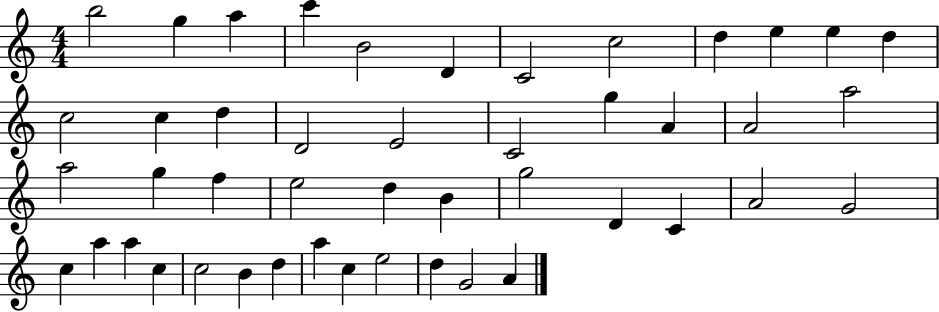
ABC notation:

X:1
T:
M:4/4
L:1/8
K:C
b4 g2 a2 | c'2 B4 D2 | C4 c4 | d2 e2 e2 d2 |
c4 c2 d2 | D4 E4 | C4 g2 A2 | A4 a4 |
a4 g2 f2 | e4 d2 B2 | g4 D2 C2 | A4 G4 |
c2 a2 a2 c2 | c4 B2 d2 | a2 c2 e4 | d2 G4 A2 |]